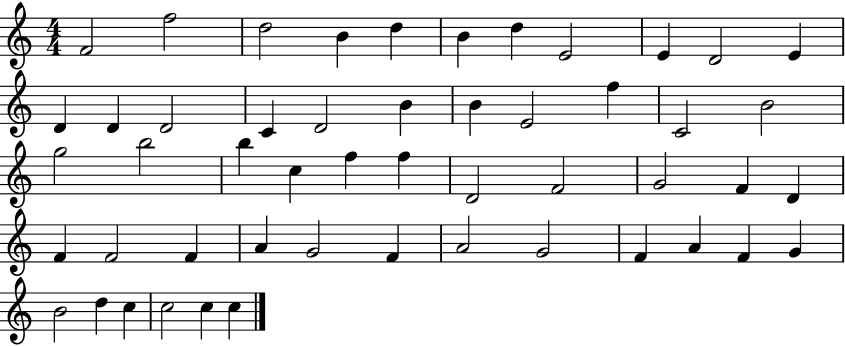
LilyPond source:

{
  \clef treble
  \numericTimeSignature
  \time 4/4
  \key c \major
  f'2 f''2 | d''2 b'4 d''4 | b'4 d''4 e'2 | e'4 d'2 e'4 | \break d'4 d'4 d'2 | c'4 d'2 b'4 | b'4 e'2 f''4 | c'2 b'2 | \break g''2 b''2 | b''4 c''4 f''4 f''4 | d'2 f'2 | g'2 f'4 d'4 | \break f'4 f'2 f'4 | a'4 g'2 f'4 | a'2 g'2 | f'4 a'4 f'4 g'4 | \break b'2 d''4 c''4 | c''2 c''4 c''4 | \bar "|."
}